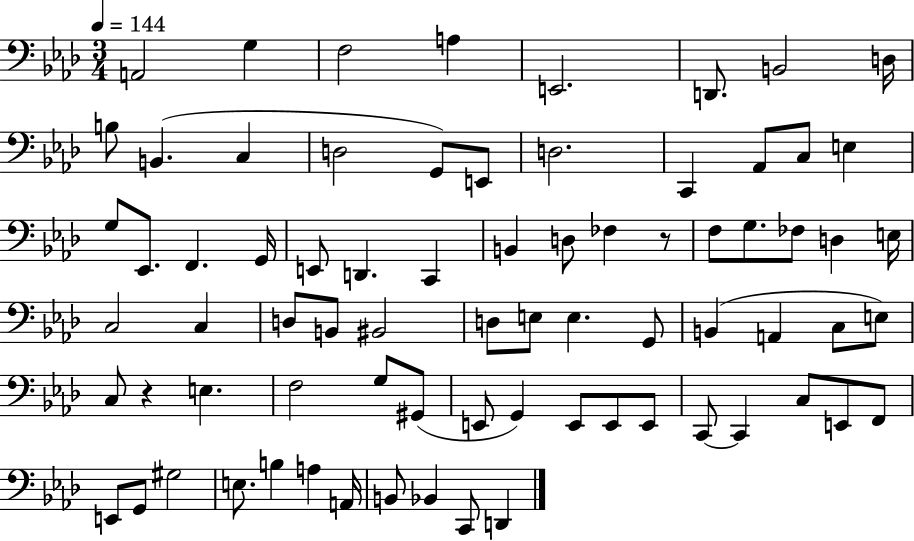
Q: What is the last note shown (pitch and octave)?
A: D2